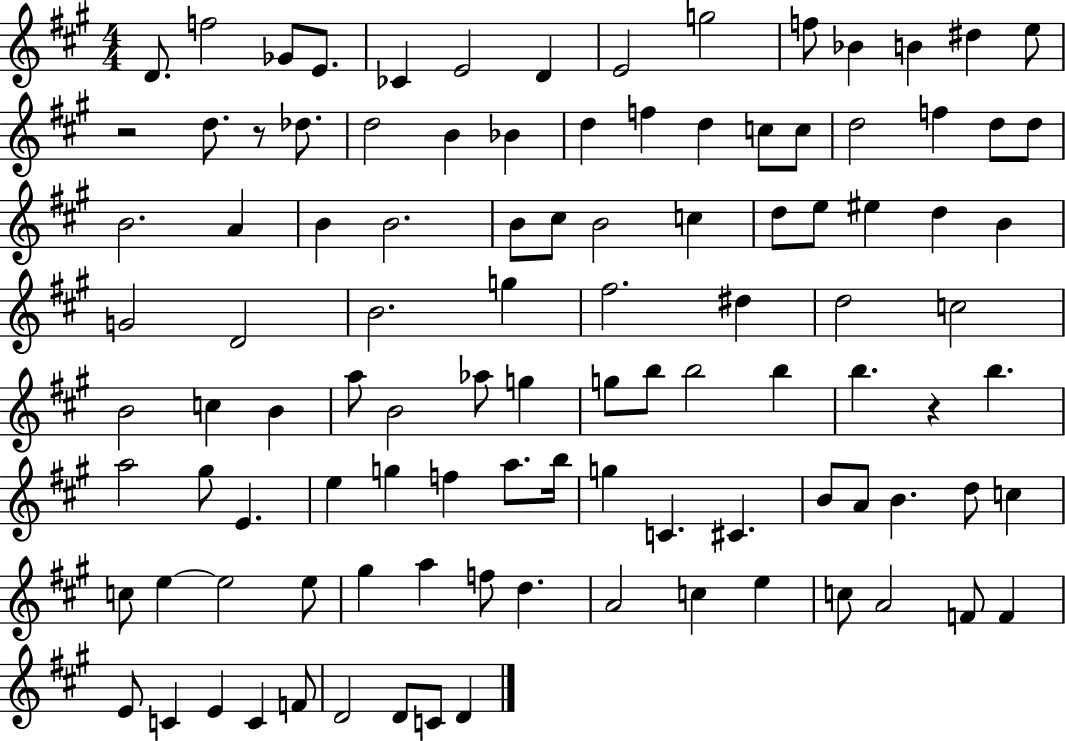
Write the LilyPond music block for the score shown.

{
  \clef treble
  \numericTimeSignature
  \time 4/4
  \key a \major
  d'8. f''2 ges'8 e'8. | ces'4 e'2 d'4 | e'2 g''2 | f''8 bes'4 b'4 dis''4 e''8 | \break r2 d''8. r8 des''8. | d''2 b'4 bes'4 | d''4 f''4 d''4 c''8 c''8 | d''2 f''4 d''8 d''8 | \break b'2. a'4 | b'4 b'2. | b'8 cis''8 b'2 c''4 | d''8 e''8 eis''4 d''4 b'4 | \break g'2 d'2 | b'2. g''4 | fis''2. dis''4 | d''2 c''2 | \break b'2 c''4 b'4 | a''8 b'2 aes''8 g''4 | g''8 b''8 b''2 b''4 | b''4. r4 b''4. | \break a''2 gis''8 e'4. | e''4 g''4 f''4 a''8. b''16 | g''4 c'4. cis'4. | b'8 a'8 b'4. d''8 c''4 | \break c''8 e''4~ e''2 e''8 | gis''4 a''4 f''8 d''4. | a'2 c''4 e''4 | c''8 a'2 f'8 f'4 | \break e'8 c'4 e'4 c'4 f'8 | d'2 d'8 c'8 d'4 | \bar "|."
}